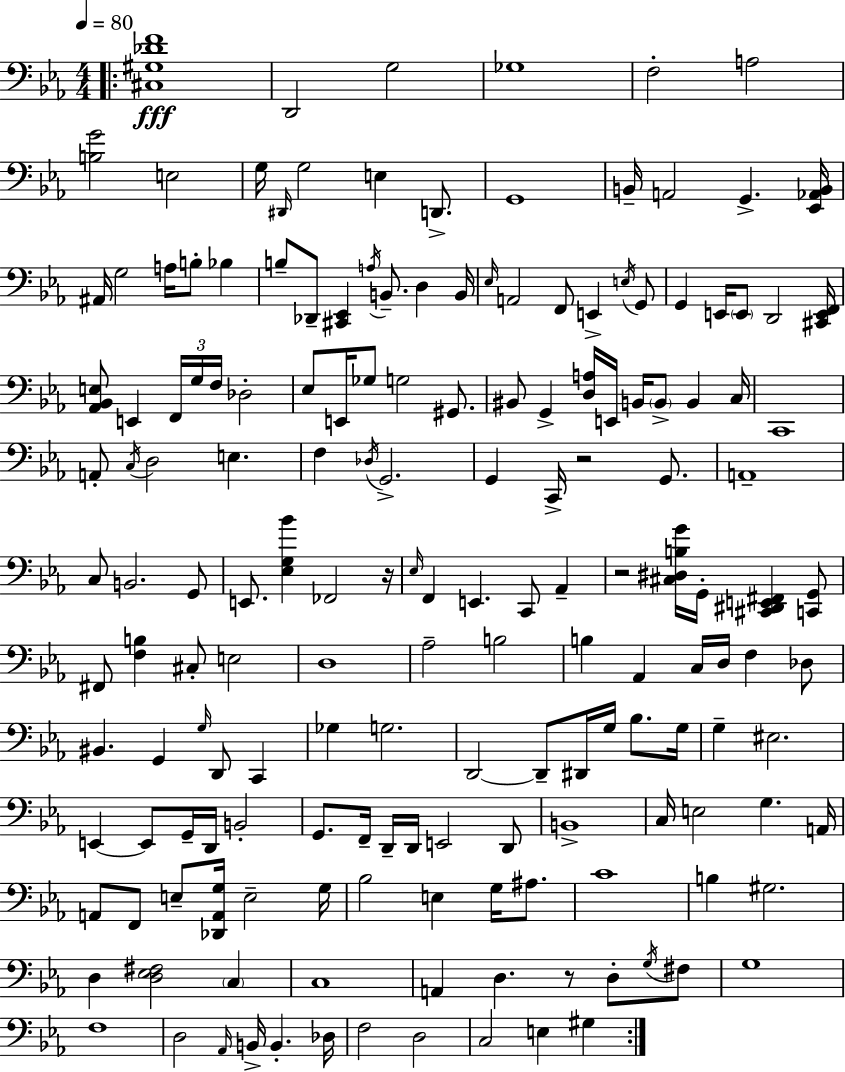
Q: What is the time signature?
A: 4/4